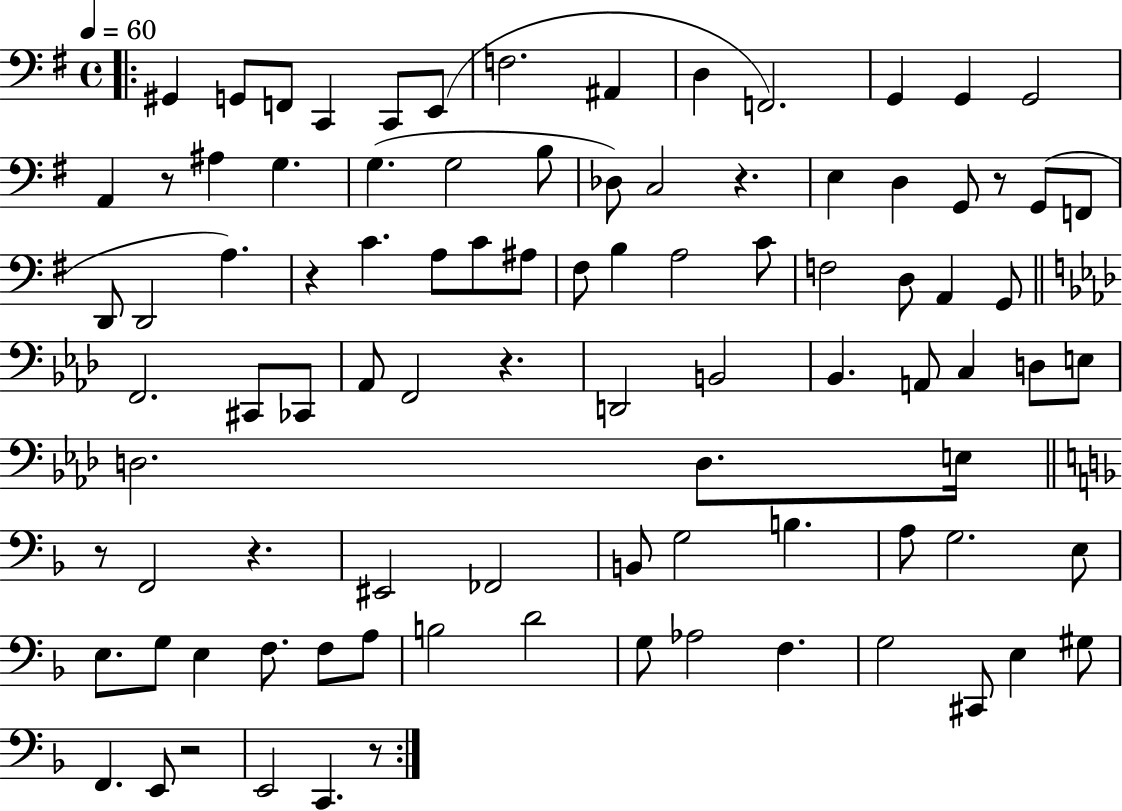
G#2/q G2/e F2/e C2/q C2/e E2/e F3/h. A#2/q D3/q F2/h. G2/q G2/q G2/h A2/q R/e A#3/q G3/q. G3/q. G3/h B3/e Db3/e C3/h R/q. E3/q D3/q G2/e R/e G2/e F2/e D2/e D2/h A3/q. R/q C4/q. A3/e C4/e A#3/e F#3/e B3/q A3/h C4/e F3/h D3/e A2/q G2/e F2/h. C#2/e Cb2/e Ab2/e F2/h R/q. D2/h B2/h Bb2/q. A2/e C3/q D3/e E3/e D3/h. D3/e. E3/s R/e F2/h R/q. E#2/h Fb2/h B2/e G3/h B3/q. A3/e G3/h. E3/e E3/e. G3/e E3/q F3/e. F3/e A3/e B3/h D4/h G3/e Ab3/h F3/q. G3/h C#2/e E3/q G#3/e F2/q. E2/e R/h E2/h C2/q. R/e